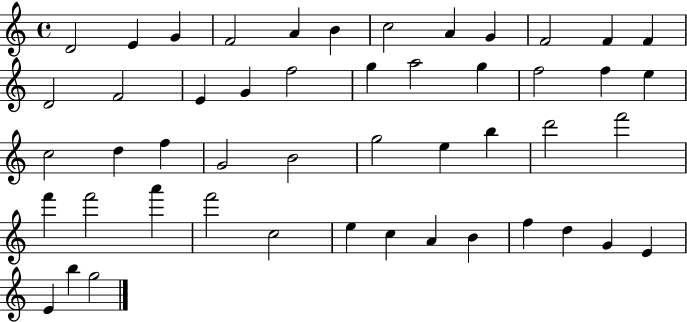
X:1
T:
M:C
L:1/8
K:C
D4 E2 G2 | F4 A2 B2 | c4 A2 G2 | F4 F2 F2 |
D4 F4 | E2 G2 f4 | g2 a4 g2 | f4 f2 e2 |
c4 d2 f2 | G4 B4 | g4 e2 b2 | d'4 f'4 |
f'2 f'4 a'2 | f'4 c4 | e2 c2 A2 B2 | f2 d2 G2 E2 |
E2 b2 g4 |]